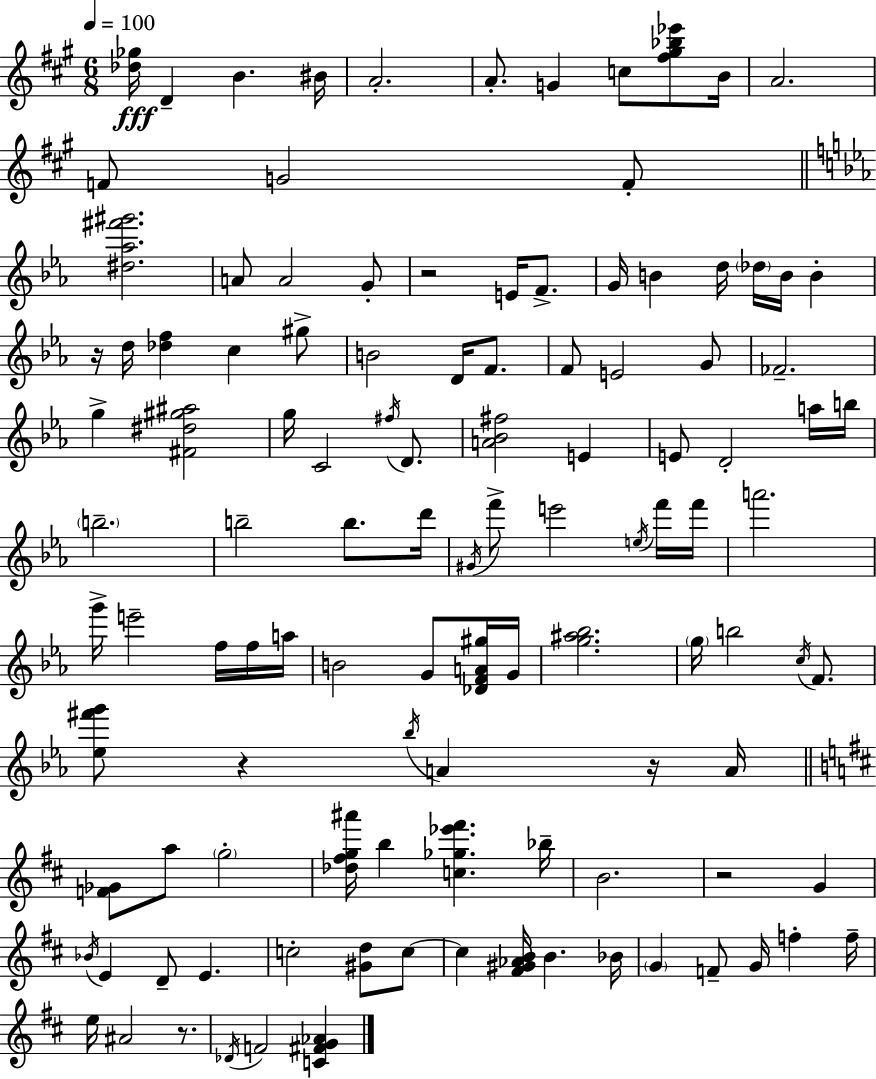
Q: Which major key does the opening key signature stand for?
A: A major